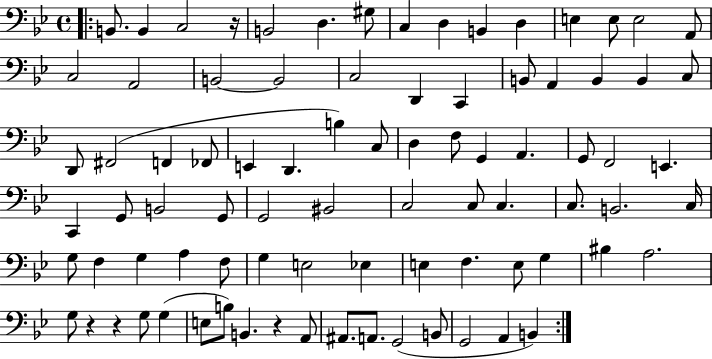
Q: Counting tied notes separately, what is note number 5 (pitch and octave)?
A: D3